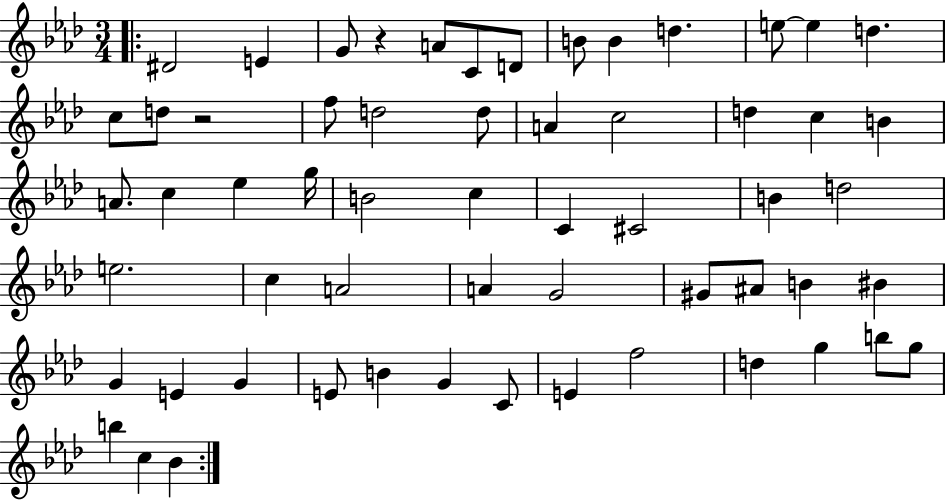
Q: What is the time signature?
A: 3/4